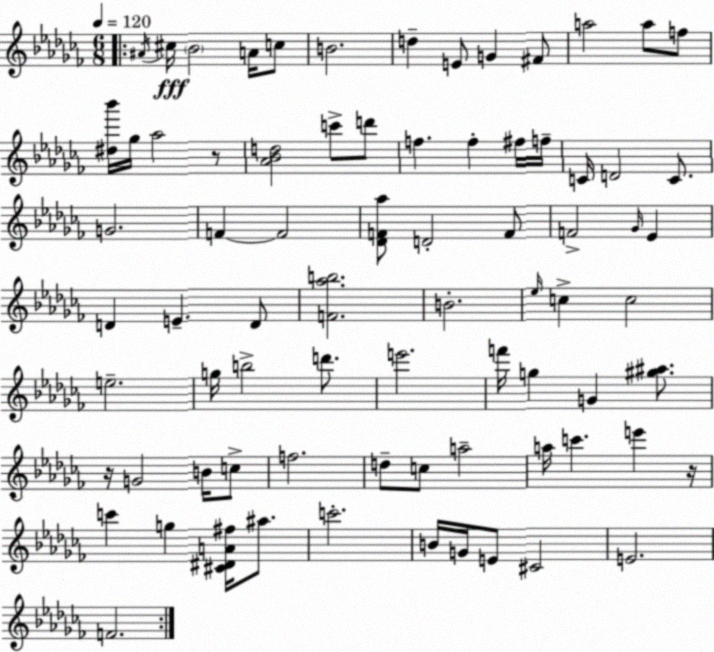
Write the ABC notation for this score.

X:1
T:
M:6/8
L:1/8
Q:1/4=120
K:Abm
|: {/^A/2} !fff!^c/2 B4 =A/2 =c | =B6 | !tenuto!=d2 =E =G2 ^F | =a4 =a =f |
[^db']/2 g/2 a4 z | [AB=d]4 !accent!=c' =d' | =f3 .=f2 ^f/2 !tenuto!=f/2 | =C/2 =D4 =C3/2 |
=G6 | =F2- =F4 | [D=Fa] .=D4 =F | !accent!=F4 {G/2} E2 |
=D2 !tenuto!=E3 =D | [=Fa=b]6 | .=B6 | {e/2} !accent!=c2 =c4 |
!tenuto!=e6 | =g/2 !accent!=b4 =d'3/2 | =e'6 | =f'/2 =g2 =G2 [^g^a]3/2 |
z/2 =G4 =B/2 !accent!=c | =f6 | !tenuto!=d =c !tenuto!=a4 | =a/2 =c'3 =e'2 z/2 |
=c'2 =g2 [^C^D=A^f]/2 ^a3/2 | .=c'6 | =B/2 =G/2 =E ^C4 | =E6 |
=F6 :|